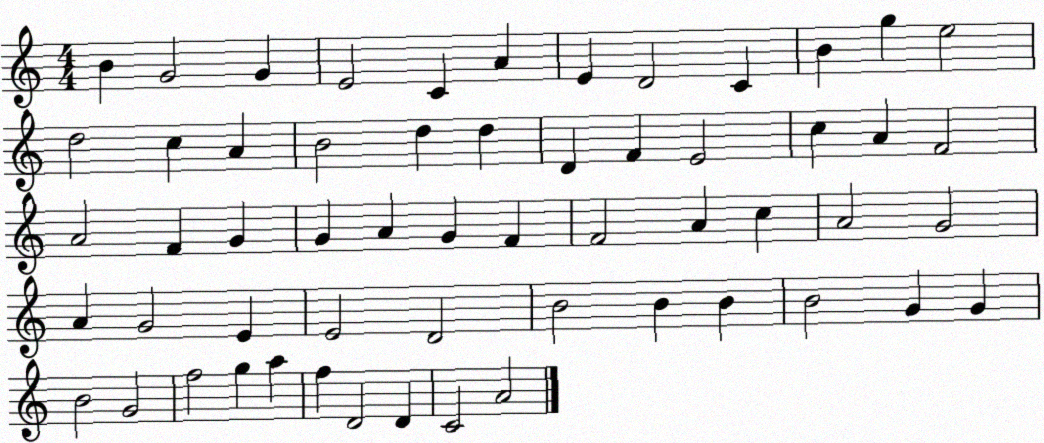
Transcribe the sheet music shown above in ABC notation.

X:1
T:
M:4/4
L:1/8
K:C
B2 G4 G2 | E4 C2 A2 | E2 D4 C2 | B2 g2 e4 |
d4 c2 A2 | B4 d2 d2 | D2 F2 E4 | c2 A2 F4 |
A4 F2 G2 | G2 A2 G2 F2 | F4 A2 c2 | A4 G4 |
A2 G4 E2 | E4 D4 | B4 B2 B2 | B4 G2 G2 |
B4 G4 | f4 g2 a2 | f2 D4 D2 | C4 A4 |]